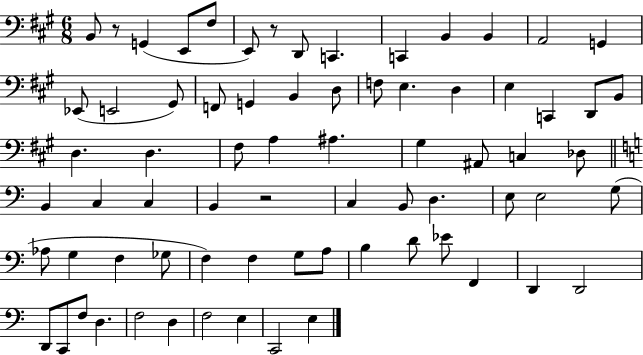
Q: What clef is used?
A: bass